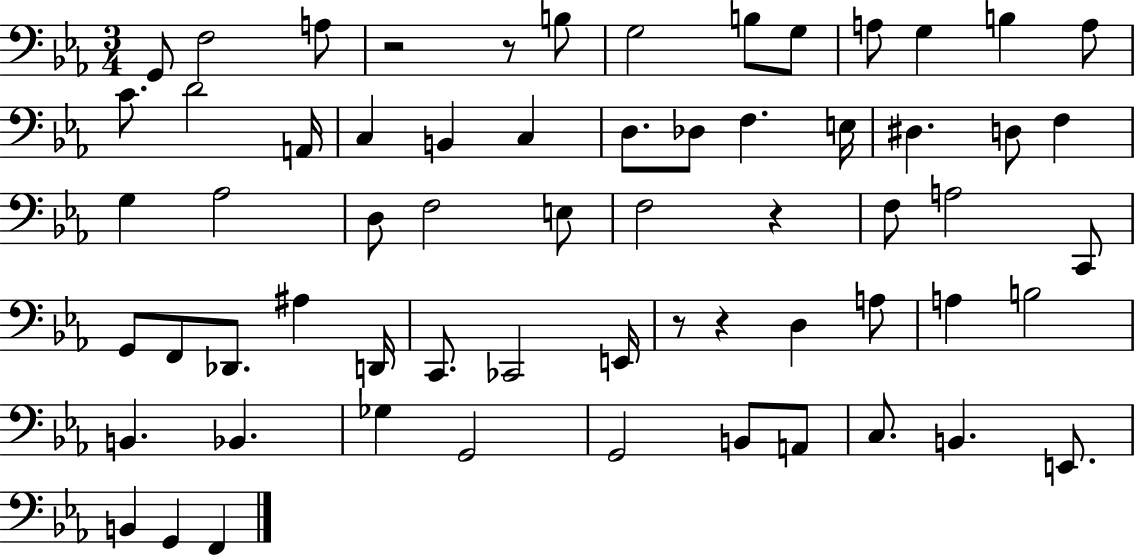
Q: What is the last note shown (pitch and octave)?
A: F2